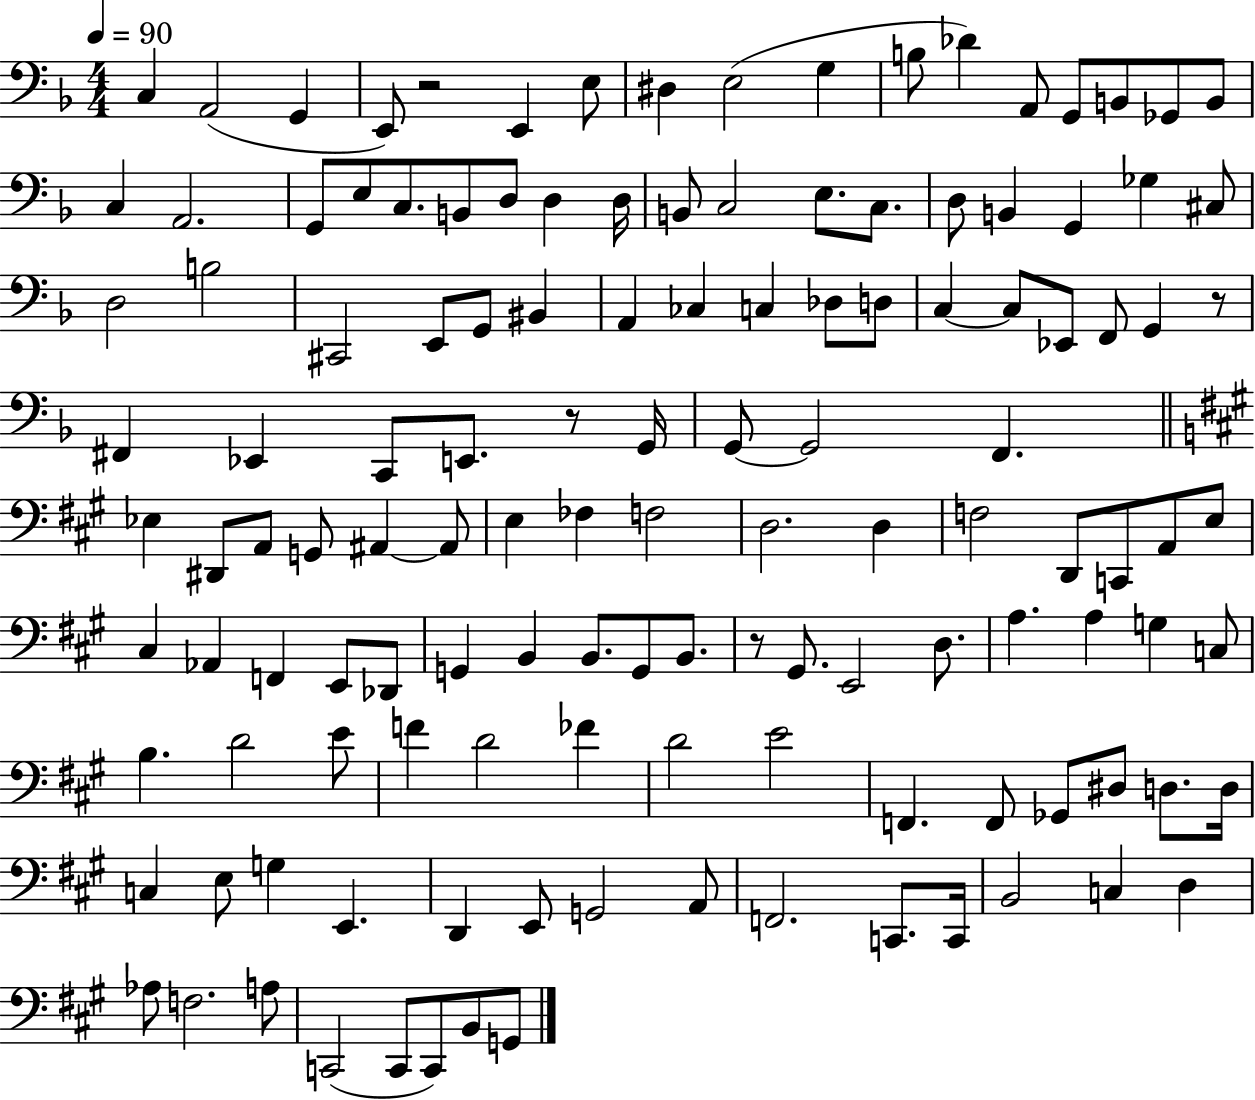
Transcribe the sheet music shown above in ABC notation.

X:1
T:
M:4/4
L:1/8
Q:1/4=90
K:F clef=bass
C,2 (A,,4 G,,2 | E,,) z4 E,,2 E, | ^D,2 (E,4 G,2 | =B, _D2) A,, G,, =B,, _G,, =B,, |
C,2 A,,6 | G,, E, C,3/2 =B,, D, D,2 D,/2 | =B,, C,4 E,3/2 C,3/2 | D, =B,,2 G,,2 _G,2 ^C, |
D,4 =B,4 | ^C,,4 E,, G,, ^B,,2 | A,,2 _C,2 =C,2 _D, =D, | C,2- C, _E,, F,, G,,2 z |
^F,,2 _E,,2 C,, =E,,3/2 z G,,/2 | G,,- G,,4 F,,3 ||
K:A clef=bass
_E,2 ^D,, A,, =G,, ^A,,2- ^A,, | E,2 _F,2 =F,4 | D,6 D,2 | =F,4 D,, =C,, A,, E, |
C,2 _A,,2 =F,,2 E,, _D,, | =G,,2 B,,2 B,,3/2 =G,, B,,3/2 | z G,,3/2 E,,4 D,3/2 | A,3 A,2 =G,2 =C, |
B,3 D4 E | =F2 D4 _F2 | D4 E4 | =F,,3 =F,, _G,, ^D, =D,3/2 =D,/2 |
=C,2 E, =G,2 E,,3 | D,,2 E,, =G,,4 A,, | =F,,6 =C,,3/2 =C,,/2 | B,,4 =C,2 D,2 |
_A, =F,6 =A, | (=C,,4 =C,, =C,,) B,, =G,, |]